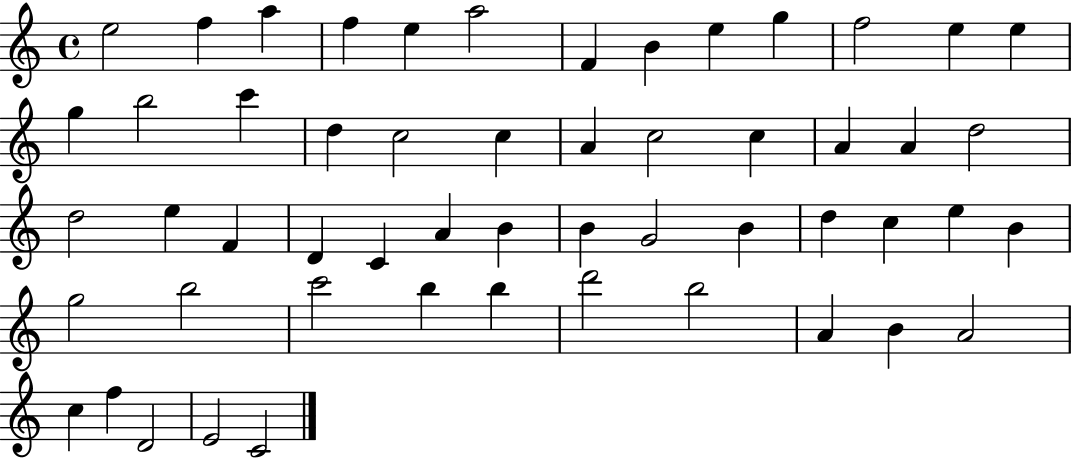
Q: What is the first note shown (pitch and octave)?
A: E5